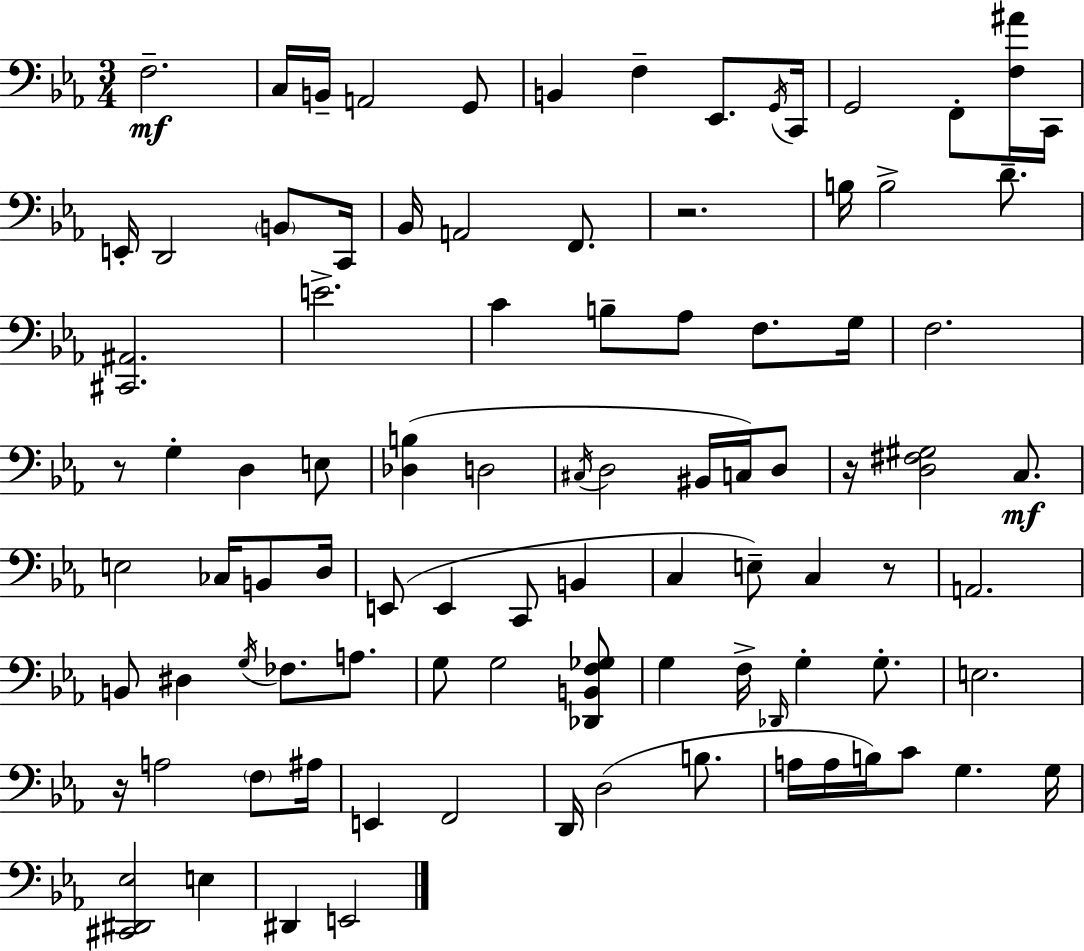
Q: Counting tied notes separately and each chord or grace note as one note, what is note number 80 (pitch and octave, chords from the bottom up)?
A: A3